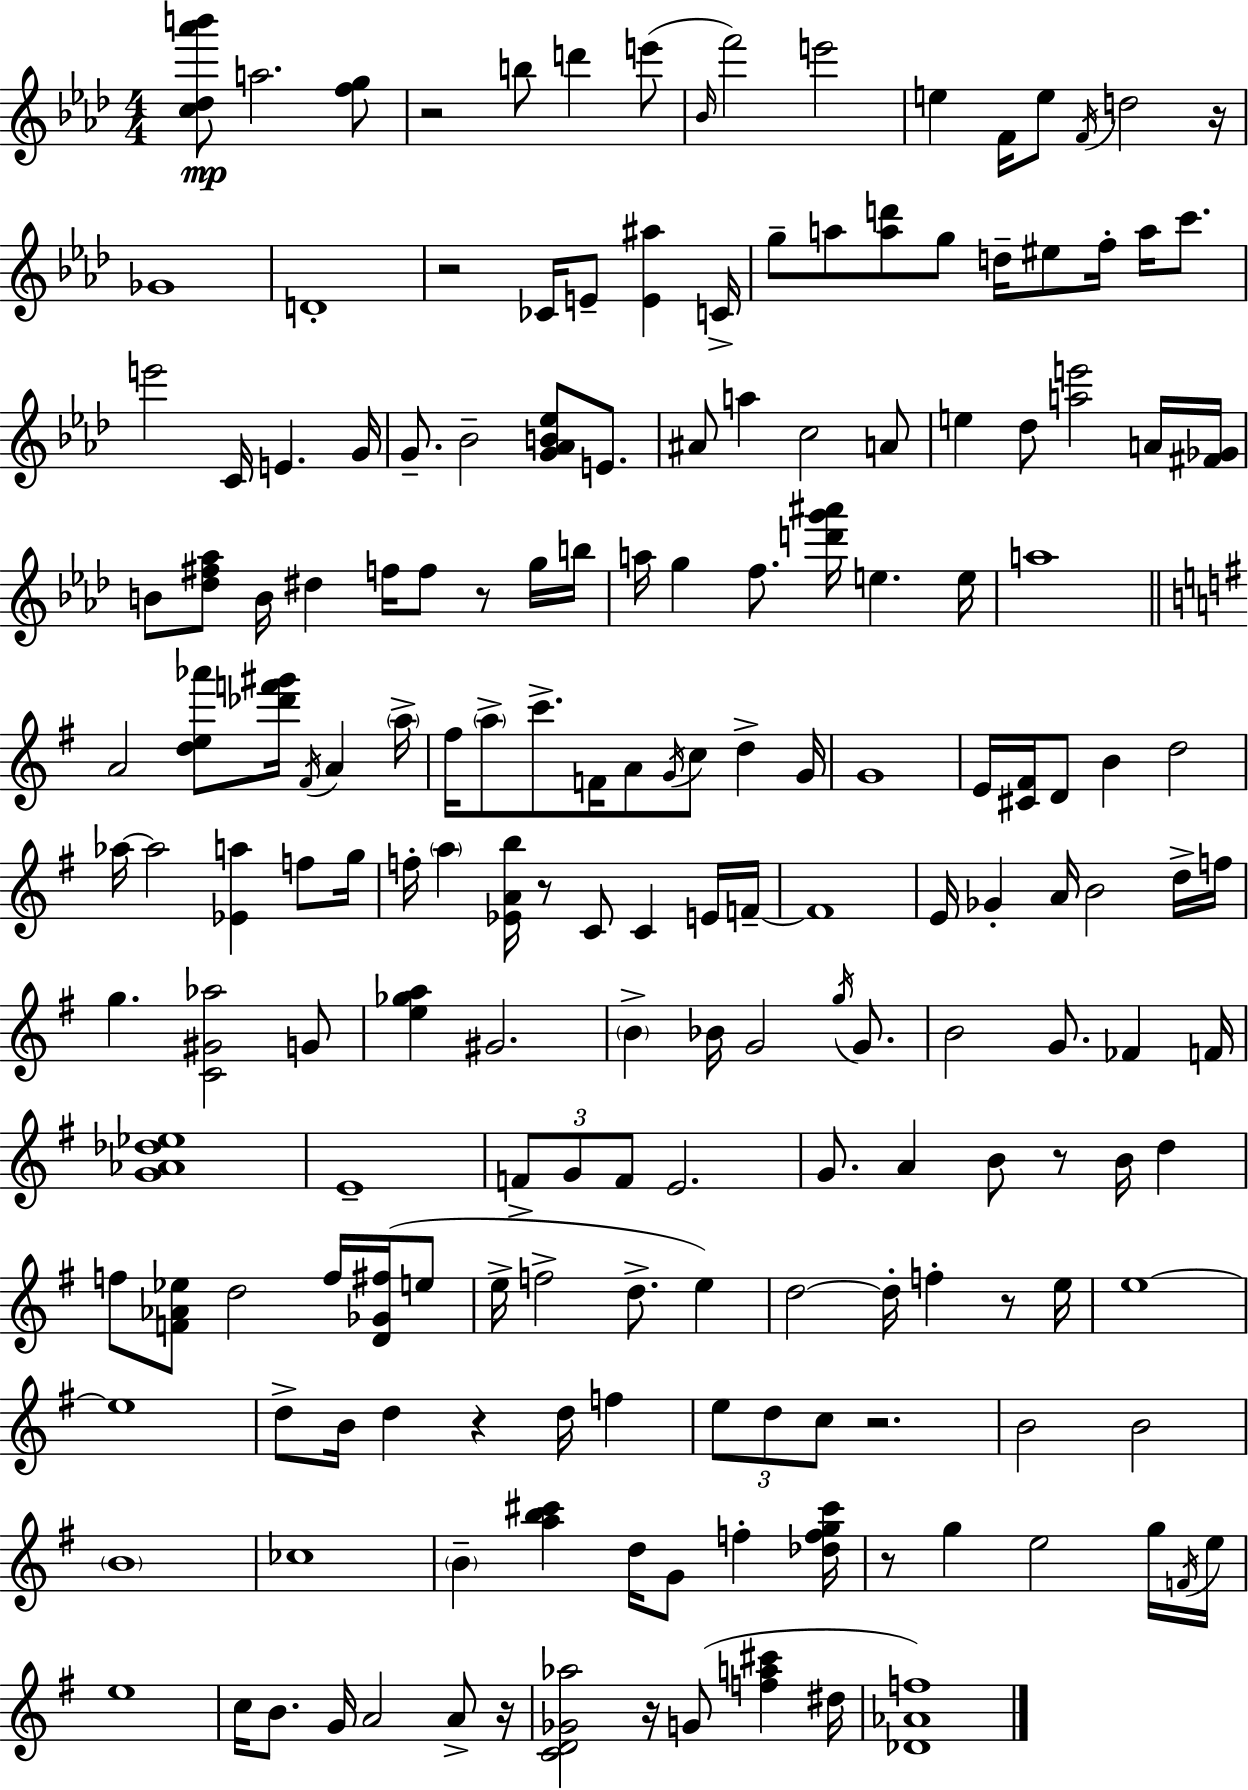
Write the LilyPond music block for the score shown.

{
  \clef treble
  \numericTimeSignature
  \time 4/4
  \key f \minor
  <c'' des'' aes''' b'''>8\mp a''2. <f'' g''>8 | r2 b''8 d'''4 e'''8( | \grace { bes'16 } f'''2) e'''2 | e''4 f'16 e''8 \acciaccatura { f'16 } d''2 r16 | \break ges'1 | d'1-. | r2 ces'16 e'8-- <e' ais''>4 c'16-> | g''8-- a''8 <a'' d'''>8 g''8 d''16-- eis''8 f''16-. a''16 c'''8. | \break e'''2 c'16 e'4. g'16 | g'8.-- bes'2-- <g' aes' b' ees''>8 e'8. | ais'8 a''4 c''2 a'8 | e''4 des''8 <a'' e'''>2 a'16 <fis' ges'>16 | \break b'8 <des'' fis'' aes''>8 b'16 dis''4 f''16 f''8 r8 g''16 b''16 | a''16 g''4 f''8. <d''' g''' ais'''>16 e''4. e''16 | a''1 | \bar "||" \break \key e \minor a'2 <d'' e'' aes'''>8 <des''' f''' gis'''>16 \acciaccatura { fis'16 } a'4 \parenthesize a''16-> | fis''16 \parenthesize a''8-> c'''8.-> f'16 a'8 \acciaccatura { g'16 } c''8 d''4-> g'16 | g'1 | e'16 <cis' fis'>16 d'8 b'4 d''2 | \break aes''16~ aes''2 <ees' a''>4 f''8 g''16 | f''16-. \parenthesize a''4 <ees' a' b''>16 r8 c'8 c'4 e'16 f'16--~ | f'1 | e'16 ges'4-. a'16 b'2 d''16-> f''16 | \break g''4. <c' gis' aes''>2 g'8 | <e'' ges'' a''>4 gis'2. | \parenthesize b'4-> bes'16 g'2 \acciaccatura { g''16 } g'8. | b'2 g'8. fes'4 f'16 | \break <g' aes' des'' ees''>1 | e'1-- | \tuplet 3/2 { f'8-> g'8 f'8 } e'2. | g'8. a'4 b'8 r8 b'16 d''4 | \break f''8 <f' aes' ees''>8 d''2 f''16 <d' ges' fis''>16( e''8 | e''16-> f''2-> d''8.-> e''4) | d''2~ d''16-. f''4-. r8 e''16 | e''1~ | \break e''1 | d''8-> b'16 d''4 r4 d''16 f''4 | \tuplet 3/2 { e''8 d''8 c''8 } r2. | b'2 b'2 | \break \parenthesize b'1 | ces''1 | \parenthesize b'4-- <a'' b'' cis'''>4 d''16 g'8 f''4-. <des'' f'' g'' cis'''>16 | r8 g''4 e''2 g''16 \acciaccatura { f'16 } e''16 | \break e''1 | c''16 b'8. g'16 a'2 a'8-> r16 | <c' d' ges' aes''>2 r16 g'8( <f'' a'' cis'''>4 dis''16 | <des' aes' f''>1) | \break \bar "|."
}